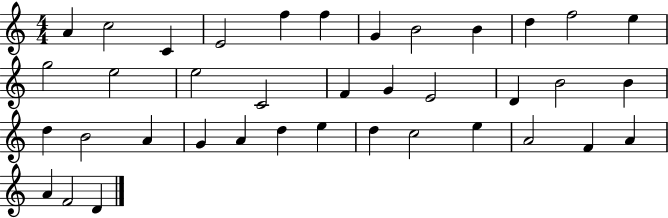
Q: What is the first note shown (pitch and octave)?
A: A4